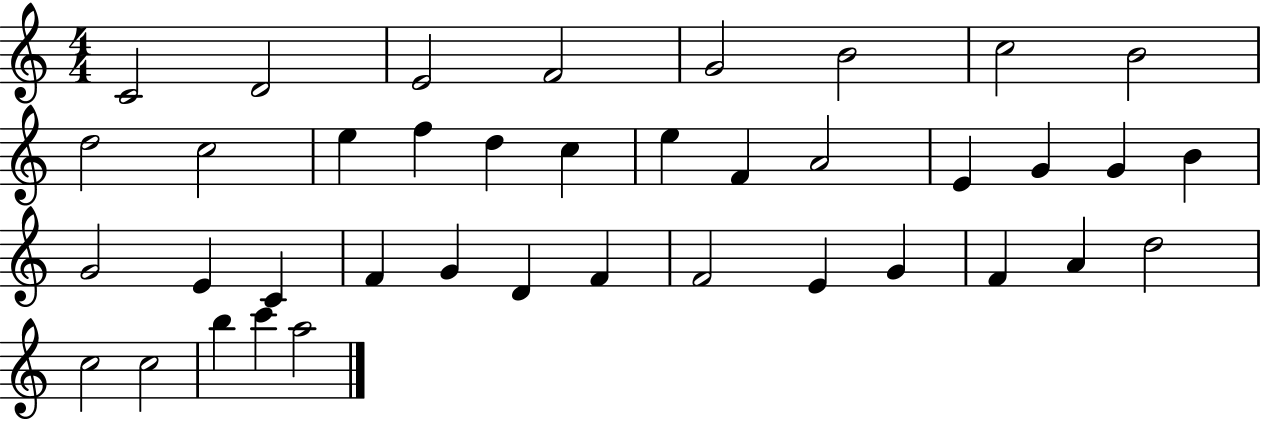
X:1
T:
M:4/4
L:1/8
K:C
C4 D4 | E4 F4 | G4 B4 | c4 B4 |
d4 c4 | e2 f2 d2 c2 | e2 F2 A4 | E2 G2 G2 B2 |
G4 E2 C2 | F2 G2 D2 F2 | F4 E2 G2 | F2 A2 d4 |
c4 c4 | b2 c'2 a4 |]